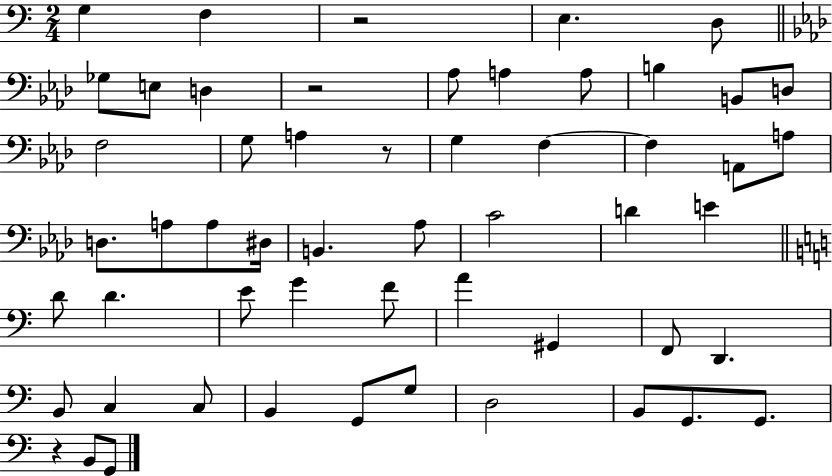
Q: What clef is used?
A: bass